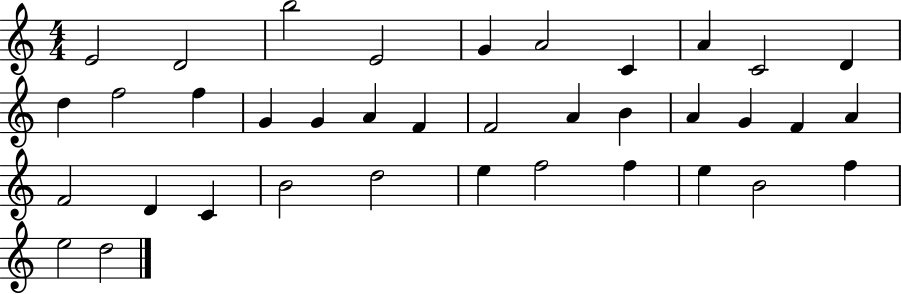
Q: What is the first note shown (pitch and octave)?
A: E4